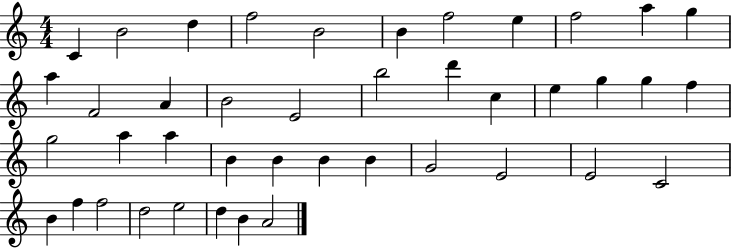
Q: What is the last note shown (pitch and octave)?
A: A4